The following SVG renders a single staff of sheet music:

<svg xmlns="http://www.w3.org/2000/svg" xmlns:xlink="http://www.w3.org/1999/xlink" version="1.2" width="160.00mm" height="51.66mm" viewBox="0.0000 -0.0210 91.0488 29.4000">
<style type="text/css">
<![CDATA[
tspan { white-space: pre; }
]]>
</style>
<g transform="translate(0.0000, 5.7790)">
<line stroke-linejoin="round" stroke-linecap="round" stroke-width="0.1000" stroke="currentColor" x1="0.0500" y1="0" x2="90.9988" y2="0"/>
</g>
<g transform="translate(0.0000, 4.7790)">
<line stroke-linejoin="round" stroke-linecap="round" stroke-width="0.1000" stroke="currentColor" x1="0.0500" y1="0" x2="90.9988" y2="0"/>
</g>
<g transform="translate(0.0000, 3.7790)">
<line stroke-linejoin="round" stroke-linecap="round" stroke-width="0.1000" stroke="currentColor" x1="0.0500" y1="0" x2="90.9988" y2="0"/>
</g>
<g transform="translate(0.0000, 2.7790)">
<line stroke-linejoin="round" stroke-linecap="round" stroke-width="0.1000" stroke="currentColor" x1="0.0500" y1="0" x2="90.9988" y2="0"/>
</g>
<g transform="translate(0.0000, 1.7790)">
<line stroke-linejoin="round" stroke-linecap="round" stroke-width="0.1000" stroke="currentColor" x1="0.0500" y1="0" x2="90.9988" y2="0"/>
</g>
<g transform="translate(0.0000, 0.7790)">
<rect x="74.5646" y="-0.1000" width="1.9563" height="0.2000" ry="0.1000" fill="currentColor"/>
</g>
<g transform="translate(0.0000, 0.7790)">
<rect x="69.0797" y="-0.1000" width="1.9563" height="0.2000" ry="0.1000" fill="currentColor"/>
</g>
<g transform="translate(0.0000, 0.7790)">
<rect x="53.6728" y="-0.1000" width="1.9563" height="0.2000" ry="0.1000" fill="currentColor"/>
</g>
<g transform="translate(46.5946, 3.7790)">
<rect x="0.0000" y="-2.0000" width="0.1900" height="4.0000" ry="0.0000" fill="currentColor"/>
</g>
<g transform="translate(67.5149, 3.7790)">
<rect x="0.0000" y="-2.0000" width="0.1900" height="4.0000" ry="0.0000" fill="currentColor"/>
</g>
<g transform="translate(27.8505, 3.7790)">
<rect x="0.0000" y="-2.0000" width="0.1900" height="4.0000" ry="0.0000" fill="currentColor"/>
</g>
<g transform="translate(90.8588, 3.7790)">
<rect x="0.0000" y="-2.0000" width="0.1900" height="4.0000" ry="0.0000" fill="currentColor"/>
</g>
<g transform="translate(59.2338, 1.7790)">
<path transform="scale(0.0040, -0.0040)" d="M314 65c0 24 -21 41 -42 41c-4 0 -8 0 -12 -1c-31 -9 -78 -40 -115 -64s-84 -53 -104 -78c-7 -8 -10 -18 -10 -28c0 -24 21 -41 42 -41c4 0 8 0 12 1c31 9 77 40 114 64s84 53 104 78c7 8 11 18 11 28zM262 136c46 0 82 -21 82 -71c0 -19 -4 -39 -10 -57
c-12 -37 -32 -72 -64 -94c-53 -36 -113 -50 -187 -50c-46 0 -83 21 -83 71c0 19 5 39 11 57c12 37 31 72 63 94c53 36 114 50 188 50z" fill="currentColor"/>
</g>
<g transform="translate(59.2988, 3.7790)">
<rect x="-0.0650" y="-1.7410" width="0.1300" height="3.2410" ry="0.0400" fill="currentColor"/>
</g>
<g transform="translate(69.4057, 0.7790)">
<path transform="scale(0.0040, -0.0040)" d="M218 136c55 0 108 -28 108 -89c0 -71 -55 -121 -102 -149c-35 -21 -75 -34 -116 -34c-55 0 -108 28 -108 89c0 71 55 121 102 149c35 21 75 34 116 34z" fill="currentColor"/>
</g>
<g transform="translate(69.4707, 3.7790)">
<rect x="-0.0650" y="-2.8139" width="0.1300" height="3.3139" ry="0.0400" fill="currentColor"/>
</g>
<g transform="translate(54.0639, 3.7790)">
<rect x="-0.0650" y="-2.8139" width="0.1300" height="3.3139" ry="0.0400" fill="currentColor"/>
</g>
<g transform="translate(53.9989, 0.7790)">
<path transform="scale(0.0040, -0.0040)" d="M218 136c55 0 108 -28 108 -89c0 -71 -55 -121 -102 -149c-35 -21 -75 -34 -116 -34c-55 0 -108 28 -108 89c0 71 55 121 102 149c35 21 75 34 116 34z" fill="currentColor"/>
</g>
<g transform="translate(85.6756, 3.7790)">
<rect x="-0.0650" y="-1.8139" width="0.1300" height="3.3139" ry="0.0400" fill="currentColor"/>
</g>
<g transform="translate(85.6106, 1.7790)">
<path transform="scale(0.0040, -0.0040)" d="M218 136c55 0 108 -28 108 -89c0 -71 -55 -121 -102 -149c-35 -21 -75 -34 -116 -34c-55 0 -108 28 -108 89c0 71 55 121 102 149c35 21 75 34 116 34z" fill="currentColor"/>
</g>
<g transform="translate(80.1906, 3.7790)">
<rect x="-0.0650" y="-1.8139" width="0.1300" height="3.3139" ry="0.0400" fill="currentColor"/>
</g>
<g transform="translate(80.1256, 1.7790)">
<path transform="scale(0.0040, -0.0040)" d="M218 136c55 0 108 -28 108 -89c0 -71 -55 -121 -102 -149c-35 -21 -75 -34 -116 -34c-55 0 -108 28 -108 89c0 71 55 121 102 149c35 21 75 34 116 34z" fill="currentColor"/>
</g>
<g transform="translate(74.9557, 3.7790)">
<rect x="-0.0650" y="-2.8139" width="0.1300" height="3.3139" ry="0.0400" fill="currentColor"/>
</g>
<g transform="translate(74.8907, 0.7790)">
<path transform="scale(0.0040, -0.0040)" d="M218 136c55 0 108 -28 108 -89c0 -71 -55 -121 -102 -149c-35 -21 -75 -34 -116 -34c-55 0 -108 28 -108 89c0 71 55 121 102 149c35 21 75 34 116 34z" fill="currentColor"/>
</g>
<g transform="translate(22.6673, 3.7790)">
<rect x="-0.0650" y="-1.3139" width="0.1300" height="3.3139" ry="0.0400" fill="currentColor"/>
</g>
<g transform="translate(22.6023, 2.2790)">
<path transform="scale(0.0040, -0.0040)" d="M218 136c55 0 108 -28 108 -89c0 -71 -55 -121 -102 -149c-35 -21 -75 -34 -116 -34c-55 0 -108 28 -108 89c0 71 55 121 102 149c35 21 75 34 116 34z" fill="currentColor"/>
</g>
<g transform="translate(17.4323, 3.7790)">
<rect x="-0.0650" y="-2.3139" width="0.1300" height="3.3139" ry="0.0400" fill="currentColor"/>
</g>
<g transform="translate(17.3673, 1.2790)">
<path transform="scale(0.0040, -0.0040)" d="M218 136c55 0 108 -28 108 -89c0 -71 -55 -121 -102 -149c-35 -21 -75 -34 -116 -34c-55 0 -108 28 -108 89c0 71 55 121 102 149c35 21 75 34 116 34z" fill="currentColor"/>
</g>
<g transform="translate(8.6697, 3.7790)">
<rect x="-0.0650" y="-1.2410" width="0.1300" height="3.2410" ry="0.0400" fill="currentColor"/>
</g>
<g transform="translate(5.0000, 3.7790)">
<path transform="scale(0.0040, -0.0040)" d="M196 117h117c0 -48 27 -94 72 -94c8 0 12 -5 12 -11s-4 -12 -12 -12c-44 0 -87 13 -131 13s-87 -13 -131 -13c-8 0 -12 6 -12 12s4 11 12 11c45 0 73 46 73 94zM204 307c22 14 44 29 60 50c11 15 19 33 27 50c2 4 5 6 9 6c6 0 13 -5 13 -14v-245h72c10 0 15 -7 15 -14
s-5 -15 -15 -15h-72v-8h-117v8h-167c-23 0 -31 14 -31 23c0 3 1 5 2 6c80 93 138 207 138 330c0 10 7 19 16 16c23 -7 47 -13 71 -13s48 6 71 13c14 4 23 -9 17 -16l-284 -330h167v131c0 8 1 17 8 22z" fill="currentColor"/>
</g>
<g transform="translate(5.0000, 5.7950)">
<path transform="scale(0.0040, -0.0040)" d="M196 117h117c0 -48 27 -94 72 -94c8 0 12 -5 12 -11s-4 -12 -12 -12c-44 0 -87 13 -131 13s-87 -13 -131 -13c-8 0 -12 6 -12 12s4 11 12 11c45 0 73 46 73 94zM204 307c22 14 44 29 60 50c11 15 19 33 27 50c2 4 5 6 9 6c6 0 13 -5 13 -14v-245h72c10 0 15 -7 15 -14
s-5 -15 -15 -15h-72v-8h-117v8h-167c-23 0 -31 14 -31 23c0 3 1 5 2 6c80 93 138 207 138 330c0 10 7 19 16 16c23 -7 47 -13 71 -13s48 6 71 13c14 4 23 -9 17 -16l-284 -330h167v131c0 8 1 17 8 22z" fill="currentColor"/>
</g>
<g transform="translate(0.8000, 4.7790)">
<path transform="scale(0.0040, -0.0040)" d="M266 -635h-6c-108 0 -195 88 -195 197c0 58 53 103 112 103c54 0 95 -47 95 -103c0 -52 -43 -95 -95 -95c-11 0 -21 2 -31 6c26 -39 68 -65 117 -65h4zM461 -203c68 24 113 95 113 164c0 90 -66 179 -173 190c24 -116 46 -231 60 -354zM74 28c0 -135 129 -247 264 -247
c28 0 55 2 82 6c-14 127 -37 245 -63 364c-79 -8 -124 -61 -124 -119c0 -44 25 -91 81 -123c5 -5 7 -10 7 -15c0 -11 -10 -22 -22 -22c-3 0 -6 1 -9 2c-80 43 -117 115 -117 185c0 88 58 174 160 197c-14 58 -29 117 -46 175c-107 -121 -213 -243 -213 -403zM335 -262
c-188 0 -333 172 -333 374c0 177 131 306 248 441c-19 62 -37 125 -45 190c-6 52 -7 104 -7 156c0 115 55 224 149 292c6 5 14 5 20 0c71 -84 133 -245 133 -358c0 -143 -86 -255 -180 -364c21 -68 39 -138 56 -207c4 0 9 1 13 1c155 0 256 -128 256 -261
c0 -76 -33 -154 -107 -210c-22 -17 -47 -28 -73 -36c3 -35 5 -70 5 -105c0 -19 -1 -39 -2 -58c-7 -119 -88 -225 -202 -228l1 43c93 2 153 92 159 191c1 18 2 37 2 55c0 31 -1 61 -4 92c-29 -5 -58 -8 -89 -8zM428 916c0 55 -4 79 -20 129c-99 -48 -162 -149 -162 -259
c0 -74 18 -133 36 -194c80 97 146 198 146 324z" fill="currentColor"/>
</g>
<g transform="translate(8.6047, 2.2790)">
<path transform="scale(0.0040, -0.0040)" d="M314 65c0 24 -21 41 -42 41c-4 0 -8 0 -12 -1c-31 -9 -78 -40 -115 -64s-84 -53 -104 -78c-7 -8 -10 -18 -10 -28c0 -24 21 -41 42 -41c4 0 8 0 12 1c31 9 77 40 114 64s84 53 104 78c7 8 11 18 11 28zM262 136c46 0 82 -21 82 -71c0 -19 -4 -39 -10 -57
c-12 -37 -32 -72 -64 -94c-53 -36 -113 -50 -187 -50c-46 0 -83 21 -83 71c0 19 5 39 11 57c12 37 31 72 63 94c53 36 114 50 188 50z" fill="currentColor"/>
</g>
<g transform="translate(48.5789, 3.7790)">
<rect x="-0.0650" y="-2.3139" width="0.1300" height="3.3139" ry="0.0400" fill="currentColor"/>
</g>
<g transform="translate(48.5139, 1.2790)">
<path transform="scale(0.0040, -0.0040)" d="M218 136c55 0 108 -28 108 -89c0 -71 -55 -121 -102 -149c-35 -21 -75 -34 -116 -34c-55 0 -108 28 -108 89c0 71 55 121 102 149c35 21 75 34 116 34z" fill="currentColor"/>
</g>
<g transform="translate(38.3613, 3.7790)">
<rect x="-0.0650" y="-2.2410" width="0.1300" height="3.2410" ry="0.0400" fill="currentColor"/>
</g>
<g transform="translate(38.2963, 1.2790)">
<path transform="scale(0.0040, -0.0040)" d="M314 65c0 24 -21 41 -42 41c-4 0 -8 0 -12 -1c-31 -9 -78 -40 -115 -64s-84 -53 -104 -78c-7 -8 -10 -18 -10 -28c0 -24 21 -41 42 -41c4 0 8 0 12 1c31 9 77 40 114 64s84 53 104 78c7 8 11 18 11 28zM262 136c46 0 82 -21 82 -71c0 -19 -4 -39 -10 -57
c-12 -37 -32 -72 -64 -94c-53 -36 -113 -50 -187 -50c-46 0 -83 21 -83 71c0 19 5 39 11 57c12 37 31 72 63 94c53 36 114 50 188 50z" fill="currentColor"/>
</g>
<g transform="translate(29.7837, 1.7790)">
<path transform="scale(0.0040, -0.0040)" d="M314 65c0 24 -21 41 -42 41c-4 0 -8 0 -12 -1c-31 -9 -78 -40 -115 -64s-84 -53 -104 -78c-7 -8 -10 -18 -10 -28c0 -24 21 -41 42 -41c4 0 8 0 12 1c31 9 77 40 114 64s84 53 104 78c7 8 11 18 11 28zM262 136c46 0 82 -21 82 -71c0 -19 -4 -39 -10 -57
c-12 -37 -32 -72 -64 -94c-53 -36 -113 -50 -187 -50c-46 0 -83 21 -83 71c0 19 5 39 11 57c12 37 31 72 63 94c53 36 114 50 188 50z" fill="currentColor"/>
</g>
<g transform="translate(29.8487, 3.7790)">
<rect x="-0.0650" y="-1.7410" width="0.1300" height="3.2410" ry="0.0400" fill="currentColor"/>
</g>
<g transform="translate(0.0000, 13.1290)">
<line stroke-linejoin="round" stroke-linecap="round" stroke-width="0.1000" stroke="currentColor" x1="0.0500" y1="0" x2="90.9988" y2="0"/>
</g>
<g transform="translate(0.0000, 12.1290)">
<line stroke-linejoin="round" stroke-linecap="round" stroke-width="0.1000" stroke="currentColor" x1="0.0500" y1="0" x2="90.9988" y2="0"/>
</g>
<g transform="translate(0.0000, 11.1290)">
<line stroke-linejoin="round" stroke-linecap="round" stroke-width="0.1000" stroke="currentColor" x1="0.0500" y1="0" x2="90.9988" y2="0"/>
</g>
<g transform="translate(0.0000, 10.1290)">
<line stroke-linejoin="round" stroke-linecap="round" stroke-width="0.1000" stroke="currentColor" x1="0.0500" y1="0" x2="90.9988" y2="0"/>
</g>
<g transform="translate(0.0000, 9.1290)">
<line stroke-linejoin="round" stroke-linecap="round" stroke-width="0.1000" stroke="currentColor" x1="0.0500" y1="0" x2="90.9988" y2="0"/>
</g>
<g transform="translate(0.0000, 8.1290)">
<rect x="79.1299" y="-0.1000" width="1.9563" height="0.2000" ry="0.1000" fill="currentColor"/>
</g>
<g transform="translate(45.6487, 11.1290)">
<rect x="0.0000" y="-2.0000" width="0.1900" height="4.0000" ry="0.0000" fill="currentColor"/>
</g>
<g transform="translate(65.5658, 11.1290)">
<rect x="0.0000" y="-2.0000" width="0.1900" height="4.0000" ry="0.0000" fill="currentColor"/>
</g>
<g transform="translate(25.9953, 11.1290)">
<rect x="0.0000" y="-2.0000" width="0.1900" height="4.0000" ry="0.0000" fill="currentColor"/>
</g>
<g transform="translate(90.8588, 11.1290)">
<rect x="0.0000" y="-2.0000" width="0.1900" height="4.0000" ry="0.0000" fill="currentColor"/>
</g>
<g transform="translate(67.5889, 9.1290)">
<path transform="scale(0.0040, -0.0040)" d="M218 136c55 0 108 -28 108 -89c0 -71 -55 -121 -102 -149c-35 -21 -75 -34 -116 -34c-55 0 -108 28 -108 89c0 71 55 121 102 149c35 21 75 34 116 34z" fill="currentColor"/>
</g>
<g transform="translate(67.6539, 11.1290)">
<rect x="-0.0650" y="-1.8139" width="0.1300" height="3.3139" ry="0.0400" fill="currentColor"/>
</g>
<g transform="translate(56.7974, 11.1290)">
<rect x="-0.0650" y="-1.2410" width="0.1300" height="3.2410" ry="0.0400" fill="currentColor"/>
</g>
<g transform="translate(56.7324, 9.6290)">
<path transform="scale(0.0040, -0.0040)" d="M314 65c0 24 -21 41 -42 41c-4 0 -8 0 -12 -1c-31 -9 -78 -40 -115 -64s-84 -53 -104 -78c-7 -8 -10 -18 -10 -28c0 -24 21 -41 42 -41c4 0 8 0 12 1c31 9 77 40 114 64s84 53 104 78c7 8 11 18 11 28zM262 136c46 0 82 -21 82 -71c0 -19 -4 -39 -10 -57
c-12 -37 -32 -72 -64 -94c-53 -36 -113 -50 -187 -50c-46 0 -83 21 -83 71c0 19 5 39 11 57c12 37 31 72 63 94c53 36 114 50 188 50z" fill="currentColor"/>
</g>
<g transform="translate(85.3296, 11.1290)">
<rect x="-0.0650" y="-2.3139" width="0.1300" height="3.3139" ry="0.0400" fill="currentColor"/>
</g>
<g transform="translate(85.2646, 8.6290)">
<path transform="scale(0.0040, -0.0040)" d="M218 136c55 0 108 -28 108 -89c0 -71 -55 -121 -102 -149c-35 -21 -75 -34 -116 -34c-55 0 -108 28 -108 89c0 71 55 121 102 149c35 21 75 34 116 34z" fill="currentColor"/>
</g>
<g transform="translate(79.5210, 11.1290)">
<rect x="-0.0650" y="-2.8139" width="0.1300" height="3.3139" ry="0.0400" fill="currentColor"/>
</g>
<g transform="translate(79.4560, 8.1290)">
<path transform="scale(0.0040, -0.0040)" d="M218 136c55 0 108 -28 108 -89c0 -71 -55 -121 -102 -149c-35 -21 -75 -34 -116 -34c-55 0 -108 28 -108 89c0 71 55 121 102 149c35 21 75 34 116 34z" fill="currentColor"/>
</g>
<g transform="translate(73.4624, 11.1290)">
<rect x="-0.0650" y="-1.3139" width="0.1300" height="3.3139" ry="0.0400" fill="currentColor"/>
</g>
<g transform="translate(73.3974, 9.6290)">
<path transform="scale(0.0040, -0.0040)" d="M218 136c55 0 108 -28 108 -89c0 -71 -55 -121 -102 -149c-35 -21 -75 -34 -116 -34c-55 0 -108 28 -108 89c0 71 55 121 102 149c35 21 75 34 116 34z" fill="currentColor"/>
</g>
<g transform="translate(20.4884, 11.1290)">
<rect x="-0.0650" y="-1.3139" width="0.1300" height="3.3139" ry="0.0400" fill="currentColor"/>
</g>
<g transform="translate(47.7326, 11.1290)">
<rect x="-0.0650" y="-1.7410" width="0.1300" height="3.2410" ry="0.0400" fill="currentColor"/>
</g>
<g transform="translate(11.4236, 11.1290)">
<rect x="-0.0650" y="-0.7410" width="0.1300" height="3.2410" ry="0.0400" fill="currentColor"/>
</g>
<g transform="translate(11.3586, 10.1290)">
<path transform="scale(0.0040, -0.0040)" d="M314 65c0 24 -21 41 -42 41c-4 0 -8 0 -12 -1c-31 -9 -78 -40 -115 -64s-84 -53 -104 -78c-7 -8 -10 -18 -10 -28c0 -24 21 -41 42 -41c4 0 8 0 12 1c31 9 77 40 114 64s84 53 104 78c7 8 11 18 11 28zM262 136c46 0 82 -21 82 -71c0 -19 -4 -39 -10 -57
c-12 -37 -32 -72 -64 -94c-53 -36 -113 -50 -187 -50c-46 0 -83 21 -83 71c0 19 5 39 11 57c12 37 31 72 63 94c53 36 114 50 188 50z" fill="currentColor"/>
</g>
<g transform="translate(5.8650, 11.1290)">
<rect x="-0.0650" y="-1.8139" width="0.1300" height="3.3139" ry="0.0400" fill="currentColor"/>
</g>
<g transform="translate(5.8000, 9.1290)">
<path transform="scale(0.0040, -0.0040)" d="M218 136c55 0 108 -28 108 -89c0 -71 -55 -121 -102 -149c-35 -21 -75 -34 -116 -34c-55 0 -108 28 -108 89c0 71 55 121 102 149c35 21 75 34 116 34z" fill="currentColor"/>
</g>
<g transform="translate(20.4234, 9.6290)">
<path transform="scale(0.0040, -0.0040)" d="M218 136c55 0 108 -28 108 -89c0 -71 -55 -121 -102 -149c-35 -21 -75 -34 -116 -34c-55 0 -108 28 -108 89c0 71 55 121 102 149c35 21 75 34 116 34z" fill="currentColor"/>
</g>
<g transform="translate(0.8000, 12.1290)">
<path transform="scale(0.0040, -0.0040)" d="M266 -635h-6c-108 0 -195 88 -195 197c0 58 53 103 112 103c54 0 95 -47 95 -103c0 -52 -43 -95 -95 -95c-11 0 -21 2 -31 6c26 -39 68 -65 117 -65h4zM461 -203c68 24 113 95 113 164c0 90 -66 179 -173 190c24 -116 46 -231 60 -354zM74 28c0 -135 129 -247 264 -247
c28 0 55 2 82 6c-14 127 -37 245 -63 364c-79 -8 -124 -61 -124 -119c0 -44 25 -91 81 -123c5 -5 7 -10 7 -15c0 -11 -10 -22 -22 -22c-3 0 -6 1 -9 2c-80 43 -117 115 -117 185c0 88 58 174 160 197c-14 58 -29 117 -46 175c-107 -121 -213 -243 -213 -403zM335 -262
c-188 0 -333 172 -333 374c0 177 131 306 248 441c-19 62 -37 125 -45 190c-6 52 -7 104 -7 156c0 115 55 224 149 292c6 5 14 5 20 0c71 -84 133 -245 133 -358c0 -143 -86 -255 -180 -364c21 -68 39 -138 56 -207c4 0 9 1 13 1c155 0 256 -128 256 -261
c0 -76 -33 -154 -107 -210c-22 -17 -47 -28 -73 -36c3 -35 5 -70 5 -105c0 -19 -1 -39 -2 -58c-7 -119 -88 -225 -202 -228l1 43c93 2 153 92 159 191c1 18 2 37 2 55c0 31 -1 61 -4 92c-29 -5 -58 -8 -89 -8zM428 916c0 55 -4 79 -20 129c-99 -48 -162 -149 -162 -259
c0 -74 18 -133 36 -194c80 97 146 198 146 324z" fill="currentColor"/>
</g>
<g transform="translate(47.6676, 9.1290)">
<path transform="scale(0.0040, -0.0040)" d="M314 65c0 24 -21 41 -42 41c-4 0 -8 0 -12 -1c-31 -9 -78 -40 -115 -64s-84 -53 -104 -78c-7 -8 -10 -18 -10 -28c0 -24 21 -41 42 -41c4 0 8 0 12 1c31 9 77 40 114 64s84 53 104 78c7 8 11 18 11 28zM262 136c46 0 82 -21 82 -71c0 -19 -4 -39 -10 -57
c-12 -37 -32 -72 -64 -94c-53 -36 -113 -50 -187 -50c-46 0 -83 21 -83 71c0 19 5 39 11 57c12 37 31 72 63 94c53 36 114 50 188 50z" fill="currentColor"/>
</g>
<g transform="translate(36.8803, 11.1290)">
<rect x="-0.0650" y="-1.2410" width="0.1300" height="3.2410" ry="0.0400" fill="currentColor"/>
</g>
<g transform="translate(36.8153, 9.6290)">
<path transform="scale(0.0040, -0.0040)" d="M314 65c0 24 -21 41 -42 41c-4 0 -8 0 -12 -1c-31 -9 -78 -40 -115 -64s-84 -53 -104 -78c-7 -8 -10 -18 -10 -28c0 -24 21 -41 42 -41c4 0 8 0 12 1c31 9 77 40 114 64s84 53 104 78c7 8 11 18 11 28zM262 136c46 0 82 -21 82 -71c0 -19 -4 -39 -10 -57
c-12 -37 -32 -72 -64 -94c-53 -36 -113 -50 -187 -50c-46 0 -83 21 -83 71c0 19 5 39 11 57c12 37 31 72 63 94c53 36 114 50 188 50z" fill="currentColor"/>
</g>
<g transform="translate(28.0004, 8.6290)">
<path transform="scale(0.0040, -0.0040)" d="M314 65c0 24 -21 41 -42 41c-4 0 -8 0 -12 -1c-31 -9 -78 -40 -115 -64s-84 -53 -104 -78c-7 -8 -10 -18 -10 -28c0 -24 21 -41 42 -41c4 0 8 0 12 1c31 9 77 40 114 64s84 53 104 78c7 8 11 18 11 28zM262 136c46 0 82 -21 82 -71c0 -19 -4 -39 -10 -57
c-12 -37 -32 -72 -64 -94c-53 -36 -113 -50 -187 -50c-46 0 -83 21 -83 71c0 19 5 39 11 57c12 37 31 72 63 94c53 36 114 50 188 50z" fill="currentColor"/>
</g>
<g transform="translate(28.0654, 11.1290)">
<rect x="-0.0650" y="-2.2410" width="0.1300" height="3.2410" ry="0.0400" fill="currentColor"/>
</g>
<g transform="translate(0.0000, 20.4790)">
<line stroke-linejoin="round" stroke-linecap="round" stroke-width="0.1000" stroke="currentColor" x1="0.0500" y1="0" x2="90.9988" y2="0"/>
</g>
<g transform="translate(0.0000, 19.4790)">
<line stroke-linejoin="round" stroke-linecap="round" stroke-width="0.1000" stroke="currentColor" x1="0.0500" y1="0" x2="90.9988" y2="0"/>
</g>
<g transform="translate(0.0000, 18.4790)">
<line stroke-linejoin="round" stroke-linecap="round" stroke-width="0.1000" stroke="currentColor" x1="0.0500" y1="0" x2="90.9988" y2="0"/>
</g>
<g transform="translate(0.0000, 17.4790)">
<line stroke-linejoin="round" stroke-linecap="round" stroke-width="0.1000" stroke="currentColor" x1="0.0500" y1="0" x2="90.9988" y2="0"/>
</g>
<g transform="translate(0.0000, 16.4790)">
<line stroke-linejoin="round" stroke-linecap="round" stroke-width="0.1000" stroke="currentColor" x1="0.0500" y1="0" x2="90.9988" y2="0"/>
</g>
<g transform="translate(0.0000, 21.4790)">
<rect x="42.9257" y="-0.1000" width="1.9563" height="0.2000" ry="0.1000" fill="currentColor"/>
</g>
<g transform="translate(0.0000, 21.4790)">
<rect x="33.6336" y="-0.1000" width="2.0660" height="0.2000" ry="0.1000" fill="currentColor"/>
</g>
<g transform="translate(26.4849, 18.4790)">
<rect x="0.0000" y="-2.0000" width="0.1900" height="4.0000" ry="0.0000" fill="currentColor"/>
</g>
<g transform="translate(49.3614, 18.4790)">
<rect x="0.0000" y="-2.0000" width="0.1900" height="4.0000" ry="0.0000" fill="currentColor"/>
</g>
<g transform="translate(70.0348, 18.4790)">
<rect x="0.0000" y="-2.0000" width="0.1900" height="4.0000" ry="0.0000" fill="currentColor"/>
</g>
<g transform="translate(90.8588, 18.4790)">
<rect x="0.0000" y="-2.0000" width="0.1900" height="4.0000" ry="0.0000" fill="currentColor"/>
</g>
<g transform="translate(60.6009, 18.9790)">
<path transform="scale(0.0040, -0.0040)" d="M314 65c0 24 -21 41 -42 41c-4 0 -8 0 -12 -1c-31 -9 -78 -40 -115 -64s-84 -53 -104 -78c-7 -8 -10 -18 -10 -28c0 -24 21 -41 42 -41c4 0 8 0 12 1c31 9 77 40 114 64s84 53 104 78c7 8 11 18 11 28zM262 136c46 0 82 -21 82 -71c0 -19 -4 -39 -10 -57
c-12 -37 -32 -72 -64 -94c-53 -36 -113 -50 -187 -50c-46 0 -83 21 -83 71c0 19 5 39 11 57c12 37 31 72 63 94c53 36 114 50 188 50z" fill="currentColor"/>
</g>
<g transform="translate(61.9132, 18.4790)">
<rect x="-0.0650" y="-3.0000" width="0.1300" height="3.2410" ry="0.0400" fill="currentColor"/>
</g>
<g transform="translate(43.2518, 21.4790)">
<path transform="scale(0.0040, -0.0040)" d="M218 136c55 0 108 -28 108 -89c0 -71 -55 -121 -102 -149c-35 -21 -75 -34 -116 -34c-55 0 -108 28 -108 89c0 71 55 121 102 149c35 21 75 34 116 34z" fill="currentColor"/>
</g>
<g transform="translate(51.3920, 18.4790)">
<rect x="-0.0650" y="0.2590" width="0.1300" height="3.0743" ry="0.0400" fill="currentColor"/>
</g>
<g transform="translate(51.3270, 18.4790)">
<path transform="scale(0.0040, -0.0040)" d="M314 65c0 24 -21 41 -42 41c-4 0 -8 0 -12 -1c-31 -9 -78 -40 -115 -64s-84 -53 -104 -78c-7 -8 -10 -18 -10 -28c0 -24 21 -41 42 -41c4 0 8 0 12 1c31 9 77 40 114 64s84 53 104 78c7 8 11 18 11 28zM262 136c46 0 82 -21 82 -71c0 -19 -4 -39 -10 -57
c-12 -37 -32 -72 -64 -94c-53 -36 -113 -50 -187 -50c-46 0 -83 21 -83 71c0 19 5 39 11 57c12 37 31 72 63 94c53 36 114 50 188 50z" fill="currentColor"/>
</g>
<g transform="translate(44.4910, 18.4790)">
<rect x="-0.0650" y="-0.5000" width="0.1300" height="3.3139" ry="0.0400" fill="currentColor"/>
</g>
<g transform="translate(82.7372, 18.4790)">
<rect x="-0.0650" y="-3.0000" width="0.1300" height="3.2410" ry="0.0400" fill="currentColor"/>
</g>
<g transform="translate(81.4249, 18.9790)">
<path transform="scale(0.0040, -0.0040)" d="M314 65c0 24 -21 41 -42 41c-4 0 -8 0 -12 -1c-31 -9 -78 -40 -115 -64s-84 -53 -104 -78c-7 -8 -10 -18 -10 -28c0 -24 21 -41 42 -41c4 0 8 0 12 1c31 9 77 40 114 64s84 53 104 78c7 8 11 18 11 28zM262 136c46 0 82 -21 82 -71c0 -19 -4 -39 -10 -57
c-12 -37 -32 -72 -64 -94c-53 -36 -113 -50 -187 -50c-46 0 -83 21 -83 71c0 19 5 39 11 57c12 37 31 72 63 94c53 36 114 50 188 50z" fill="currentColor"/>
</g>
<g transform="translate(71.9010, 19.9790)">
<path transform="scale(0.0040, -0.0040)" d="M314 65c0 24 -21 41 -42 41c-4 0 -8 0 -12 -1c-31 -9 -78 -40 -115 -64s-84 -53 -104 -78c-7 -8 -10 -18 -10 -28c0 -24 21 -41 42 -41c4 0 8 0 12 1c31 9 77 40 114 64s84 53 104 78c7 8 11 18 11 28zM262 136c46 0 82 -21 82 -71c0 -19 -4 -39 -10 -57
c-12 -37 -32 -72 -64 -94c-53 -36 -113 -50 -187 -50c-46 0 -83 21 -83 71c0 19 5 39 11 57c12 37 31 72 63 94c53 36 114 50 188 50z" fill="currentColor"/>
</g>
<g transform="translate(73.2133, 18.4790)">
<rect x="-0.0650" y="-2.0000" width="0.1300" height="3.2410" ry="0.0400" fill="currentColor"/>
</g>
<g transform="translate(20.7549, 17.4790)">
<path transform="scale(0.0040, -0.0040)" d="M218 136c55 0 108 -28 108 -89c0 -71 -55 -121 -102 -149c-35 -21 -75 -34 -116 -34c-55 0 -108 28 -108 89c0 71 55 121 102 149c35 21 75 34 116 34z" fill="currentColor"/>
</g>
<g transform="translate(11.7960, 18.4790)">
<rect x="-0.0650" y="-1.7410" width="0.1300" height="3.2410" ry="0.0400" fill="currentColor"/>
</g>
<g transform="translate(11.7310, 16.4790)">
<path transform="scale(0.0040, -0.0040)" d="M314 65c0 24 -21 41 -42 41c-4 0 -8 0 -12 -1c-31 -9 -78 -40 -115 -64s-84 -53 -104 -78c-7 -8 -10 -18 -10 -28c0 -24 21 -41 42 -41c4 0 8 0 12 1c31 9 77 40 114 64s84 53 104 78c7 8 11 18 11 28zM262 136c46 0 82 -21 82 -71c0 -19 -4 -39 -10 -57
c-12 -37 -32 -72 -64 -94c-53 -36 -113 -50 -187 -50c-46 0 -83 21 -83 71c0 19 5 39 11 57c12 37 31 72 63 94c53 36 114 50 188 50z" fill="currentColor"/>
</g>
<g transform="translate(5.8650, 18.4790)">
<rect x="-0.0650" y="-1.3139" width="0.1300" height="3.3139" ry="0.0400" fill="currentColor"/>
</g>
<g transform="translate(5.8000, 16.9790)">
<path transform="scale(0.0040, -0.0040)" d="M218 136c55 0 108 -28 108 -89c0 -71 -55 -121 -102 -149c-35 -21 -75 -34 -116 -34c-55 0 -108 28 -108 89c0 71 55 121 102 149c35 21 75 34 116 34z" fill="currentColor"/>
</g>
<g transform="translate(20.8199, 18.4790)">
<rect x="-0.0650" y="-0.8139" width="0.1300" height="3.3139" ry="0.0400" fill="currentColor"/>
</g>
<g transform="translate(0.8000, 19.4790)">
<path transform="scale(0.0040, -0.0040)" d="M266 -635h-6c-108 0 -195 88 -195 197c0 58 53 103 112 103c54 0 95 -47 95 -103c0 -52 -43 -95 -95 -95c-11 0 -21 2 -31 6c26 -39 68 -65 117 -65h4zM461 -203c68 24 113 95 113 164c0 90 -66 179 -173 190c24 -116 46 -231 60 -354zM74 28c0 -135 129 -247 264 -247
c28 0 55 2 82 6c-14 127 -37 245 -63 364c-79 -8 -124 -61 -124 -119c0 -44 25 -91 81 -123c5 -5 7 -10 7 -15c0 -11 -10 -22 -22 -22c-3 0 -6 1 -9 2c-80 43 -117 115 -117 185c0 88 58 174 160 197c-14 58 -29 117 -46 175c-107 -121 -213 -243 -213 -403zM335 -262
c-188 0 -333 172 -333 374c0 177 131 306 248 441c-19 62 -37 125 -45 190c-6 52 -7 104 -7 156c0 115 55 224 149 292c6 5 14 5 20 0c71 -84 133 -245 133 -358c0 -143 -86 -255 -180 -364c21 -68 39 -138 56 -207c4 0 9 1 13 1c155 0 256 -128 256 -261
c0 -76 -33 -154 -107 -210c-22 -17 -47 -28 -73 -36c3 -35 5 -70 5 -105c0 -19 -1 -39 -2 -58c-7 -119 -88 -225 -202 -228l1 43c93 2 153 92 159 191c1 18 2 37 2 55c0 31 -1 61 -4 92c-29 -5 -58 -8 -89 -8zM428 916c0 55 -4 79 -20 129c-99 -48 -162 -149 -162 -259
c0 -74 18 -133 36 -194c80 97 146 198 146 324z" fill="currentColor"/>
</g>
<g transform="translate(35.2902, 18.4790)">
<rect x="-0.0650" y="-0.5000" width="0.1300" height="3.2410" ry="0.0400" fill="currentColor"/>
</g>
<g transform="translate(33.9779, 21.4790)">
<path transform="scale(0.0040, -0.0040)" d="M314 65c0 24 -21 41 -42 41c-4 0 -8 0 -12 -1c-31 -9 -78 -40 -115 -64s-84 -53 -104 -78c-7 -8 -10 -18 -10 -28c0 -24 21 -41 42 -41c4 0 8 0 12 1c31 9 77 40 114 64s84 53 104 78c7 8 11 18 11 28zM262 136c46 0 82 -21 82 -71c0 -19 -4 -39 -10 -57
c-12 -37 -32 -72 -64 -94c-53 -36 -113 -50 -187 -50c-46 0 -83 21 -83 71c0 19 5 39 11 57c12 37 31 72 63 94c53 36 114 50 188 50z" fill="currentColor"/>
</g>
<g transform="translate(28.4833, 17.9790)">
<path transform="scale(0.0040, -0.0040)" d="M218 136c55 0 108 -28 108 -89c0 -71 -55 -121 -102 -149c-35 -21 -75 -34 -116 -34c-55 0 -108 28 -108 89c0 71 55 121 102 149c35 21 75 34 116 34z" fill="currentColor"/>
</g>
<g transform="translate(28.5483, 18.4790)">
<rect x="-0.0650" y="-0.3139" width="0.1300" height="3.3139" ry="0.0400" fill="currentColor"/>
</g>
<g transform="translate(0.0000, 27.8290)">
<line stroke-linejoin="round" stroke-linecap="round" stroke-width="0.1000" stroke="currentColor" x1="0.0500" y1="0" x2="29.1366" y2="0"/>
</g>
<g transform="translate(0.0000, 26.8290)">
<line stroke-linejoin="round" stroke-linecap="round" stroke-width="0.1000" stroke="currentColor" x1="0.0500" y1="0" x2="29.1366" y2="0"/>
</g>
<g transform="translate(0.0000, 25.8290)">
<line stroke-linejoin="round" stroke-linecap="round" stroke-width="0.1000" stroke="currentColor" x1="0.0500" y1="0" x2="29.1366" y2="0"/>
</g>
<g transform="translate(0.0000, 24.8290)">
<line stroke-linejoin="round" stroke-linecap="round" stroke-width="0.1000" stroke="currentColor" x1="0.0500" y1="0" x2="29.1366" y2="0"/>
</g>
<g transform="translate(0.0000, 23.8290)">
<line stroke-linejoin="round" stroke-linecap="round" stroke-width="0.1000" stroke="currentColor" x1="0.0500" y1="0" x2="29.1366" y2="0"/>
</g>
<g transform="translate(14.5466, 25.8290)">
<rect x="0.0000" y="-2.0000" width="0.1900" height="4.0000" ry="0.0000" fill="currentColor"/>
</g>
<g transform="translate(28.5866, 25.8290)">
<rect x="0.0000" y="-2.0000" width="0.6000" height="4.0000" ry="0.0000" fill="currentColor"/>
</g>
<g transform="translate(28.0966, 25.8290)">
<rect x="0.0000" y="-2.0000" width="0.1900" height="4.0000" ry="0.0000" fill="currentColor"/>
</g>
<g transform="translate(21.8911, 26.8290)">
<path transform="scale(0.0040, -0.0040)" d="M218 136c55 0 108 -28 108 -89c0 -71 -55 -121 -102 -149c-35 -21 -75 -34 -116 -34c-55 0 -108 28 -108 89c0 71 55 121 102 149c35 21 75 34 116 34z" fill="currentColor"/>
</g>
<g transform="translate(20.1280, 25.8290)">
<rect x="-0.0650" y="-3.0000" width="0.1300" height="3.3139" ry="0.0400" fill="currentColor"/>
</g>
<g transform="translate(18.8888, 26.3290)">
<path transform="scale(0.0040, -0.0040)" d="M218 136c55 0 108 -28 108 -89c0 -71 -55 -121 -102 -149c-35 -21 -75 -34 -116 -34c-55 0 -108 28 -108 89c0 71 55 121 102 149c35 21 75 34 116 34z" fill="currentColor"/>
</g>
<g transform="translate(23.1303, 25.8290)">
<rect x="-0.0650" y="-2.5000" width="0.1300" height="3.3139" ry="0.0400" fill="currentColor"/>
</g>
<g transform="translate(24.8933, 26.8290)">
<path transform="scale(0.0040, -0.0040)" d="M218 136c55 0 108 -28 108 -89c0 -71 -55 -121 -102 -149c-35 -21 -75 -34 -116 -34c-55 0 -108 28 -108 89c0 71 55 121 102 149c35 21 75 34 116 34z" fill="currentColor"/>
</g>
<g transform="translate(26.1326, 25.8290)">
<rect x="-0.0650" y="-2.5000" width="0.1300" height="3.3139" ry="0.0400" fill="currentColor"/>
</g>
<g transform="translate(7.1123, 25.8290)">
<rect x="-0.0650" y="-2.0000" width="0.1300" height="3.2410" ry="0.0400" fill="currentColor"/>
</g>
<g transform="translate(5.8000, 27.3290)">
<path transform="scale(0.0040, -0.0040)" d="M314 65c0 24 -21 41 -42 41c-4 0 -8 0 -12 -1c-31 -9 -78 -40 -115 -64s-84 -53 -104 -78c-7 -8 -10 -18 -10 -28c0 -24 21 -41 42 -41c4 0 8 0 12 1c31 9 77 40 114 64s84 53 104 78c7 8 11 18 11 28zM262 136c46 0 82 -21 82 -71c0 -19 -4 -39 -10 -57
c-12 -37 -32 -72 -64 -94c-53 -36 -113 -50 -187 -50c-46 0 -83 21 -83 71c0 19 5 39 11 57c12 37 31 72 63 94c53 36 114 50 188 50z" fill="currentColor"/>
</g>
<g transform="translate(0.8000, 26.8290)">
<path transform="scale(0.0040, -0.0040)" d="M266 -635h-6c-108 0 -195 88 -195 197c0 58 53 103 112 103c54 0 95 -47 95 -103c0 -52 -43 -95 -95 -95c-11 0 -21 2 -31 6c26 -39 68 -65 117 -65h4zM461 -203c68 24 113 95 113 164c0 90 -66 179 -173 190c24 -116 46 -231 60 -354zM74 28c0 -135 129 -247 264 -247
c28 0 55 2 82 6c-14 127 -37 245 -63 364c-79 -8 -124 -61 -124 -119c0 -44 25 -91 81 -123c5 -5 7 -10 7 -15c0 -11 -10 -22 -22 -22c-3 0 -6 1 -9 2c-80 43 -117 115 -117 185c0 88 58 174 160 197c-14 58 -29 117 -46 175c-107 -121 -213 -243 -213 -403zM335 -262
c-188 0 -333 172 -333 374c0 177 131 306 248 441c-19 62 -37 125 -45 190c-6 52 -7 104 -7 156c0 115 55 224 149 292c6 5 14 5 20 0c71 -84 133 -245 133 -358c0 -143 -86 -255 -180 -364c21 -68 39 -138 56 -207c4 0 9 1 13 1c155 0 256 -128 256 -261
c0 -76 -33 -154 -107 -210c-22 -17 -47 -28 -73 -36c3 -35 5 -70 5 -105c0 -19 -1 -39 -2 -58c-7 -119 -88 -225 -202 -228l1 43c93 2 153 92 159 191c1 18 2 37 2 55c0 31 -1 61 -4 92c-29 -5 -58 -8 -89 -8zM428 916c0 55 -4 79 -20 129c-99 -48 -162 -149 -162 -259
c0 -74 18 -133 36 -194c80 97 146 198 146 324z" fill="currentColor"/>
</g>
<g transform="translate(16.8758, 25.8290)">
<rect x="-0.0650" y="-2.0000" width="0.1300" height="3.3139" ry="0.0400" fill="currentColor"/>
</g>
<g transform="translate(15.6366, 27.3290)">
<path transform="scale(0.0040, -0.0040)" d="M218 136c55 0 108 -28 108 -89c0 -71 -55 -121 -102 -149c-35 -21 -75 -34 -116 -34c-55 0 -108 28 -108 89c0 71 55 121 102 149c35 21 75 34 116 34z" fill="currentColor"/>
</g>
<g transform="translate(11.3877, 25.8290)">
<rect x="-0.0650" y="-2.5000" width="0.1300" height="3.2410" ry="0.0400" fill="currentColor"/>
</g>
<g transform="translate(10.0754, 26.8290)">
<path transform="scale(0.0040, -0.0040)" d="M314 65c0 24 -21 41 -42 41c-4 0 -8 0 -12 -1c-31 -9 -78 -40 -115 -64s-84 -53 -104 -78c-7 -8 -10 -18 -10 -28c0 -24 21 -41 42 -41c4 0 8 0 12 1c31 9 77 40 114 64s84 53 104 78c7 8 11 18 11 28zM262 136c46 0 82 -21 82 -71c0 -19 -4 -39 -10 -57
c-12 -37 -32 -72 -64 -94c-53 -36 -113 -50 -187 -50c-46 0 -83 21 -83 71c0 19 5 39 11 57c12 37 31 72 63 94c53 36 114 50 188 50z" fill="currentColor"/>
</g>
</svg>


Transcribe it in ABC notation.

X:1
T:
M:4/4
L:1/8
K:C
e4 g2 e2 | f4 g4 | g2 a2 f4 | a2 a2 f2 f2 |
f2 d4 e2 | g4 e4 | f4 e4 | f2 e2 a2 g2 |
e2 f4 d2 | c2 C4 C2 | B4 A4 | F4 A4 |
F4 G4 | F2 A2 G2 G2 |]